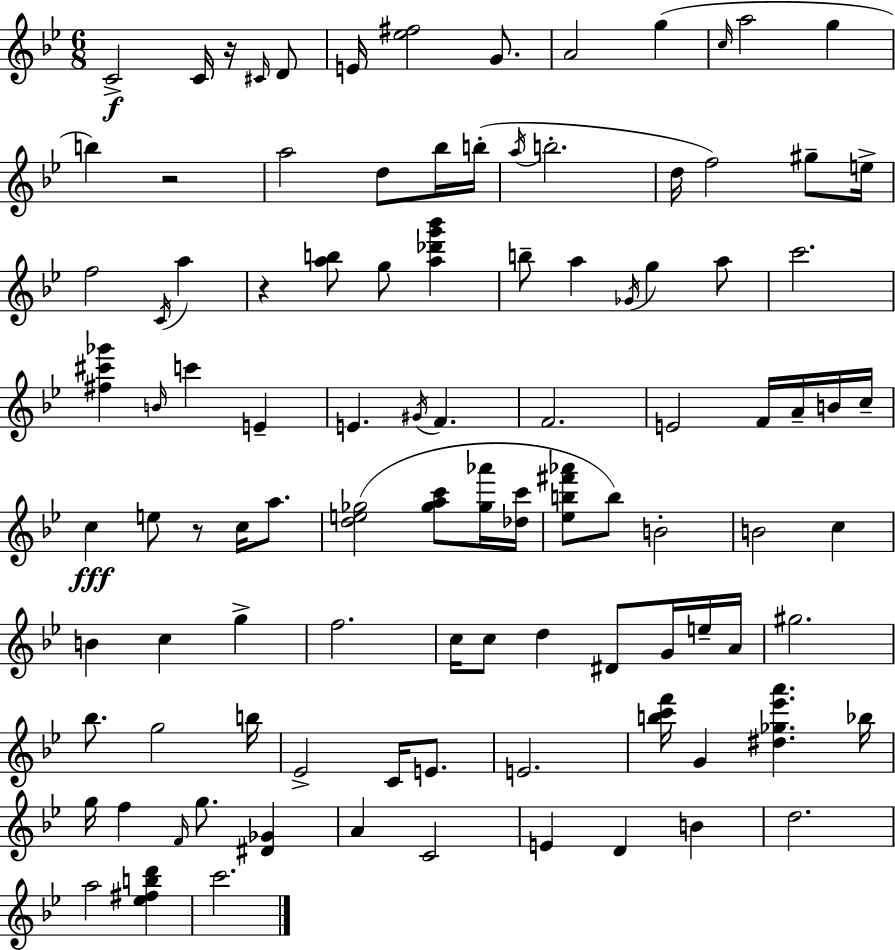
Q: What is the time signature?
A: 6/8